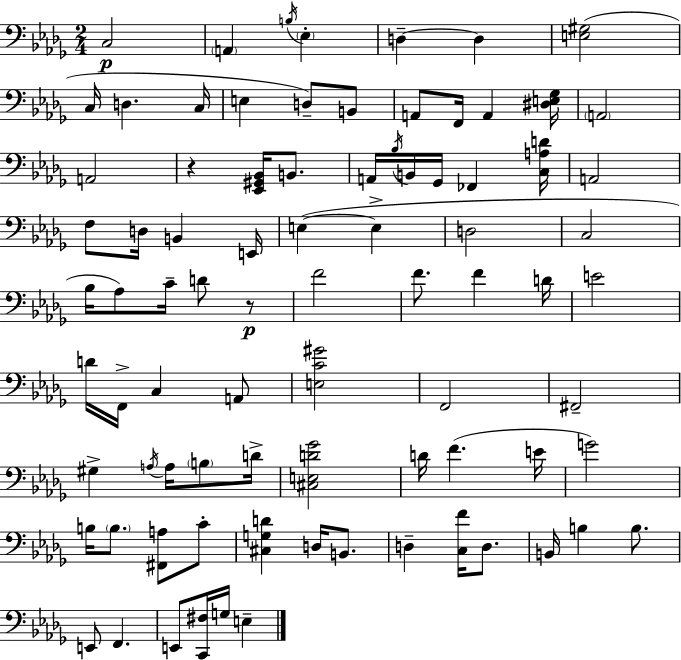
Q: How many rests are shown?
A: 2